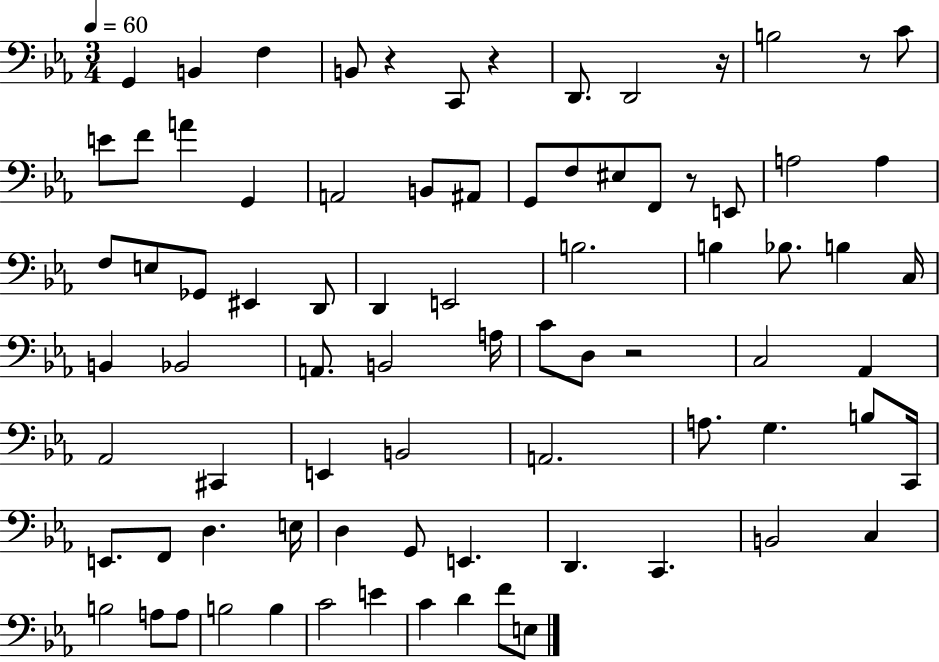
{
  \clef bass
  \numericTimeSignature
  \time 3/4
  \key ees \major
  \tempo 4 = 60
  g,4 b,4 f4 | b,8 r4 c,8 r4 | d,8. d,2 r16 | b2 r8 c'8 | \break e'8 f'8 a'4 g,4 | a,2 b,8 ais,8 | g,8 f8 eis8 f,8 r8 e,8 | a2 a4 | \break f8 e8 ges,8 eis,4 d,8 | d,4 e,2 | b2. | b4 bes8. b4 c16 | \break b,4 bes,2 | a,8. b,2 a16 | c'8 d8 r2 | c2 aes,4 | \break aes,2 cis,4 | e,4 b,2 | a,2. | a8. g4. b8 c,16 | \break e,8. f,8 d4. e16 | d4 g,8 e,4. | d,4. c,4. | b,2 c4 | \break b2 a8 a8 | b2 b4 | c'2 e'4 | c'4 d'4 f'8 e8 | \break \bar "|."
}